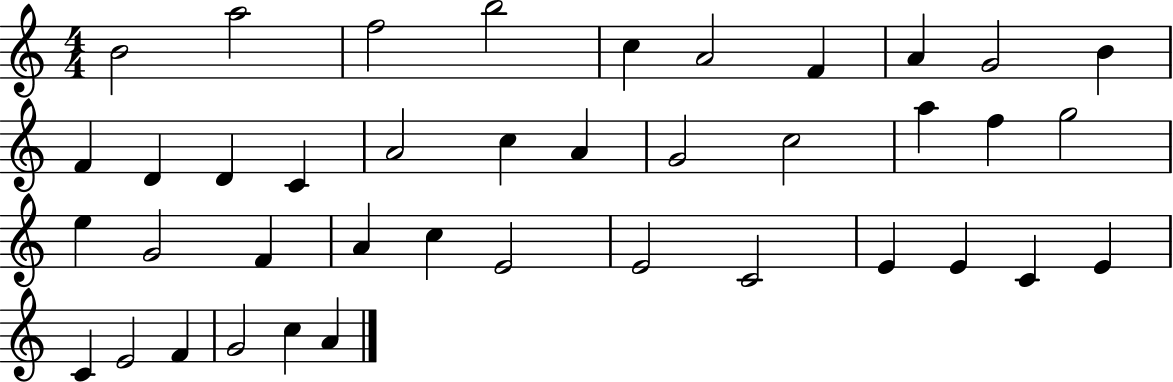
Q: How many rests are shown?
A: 0